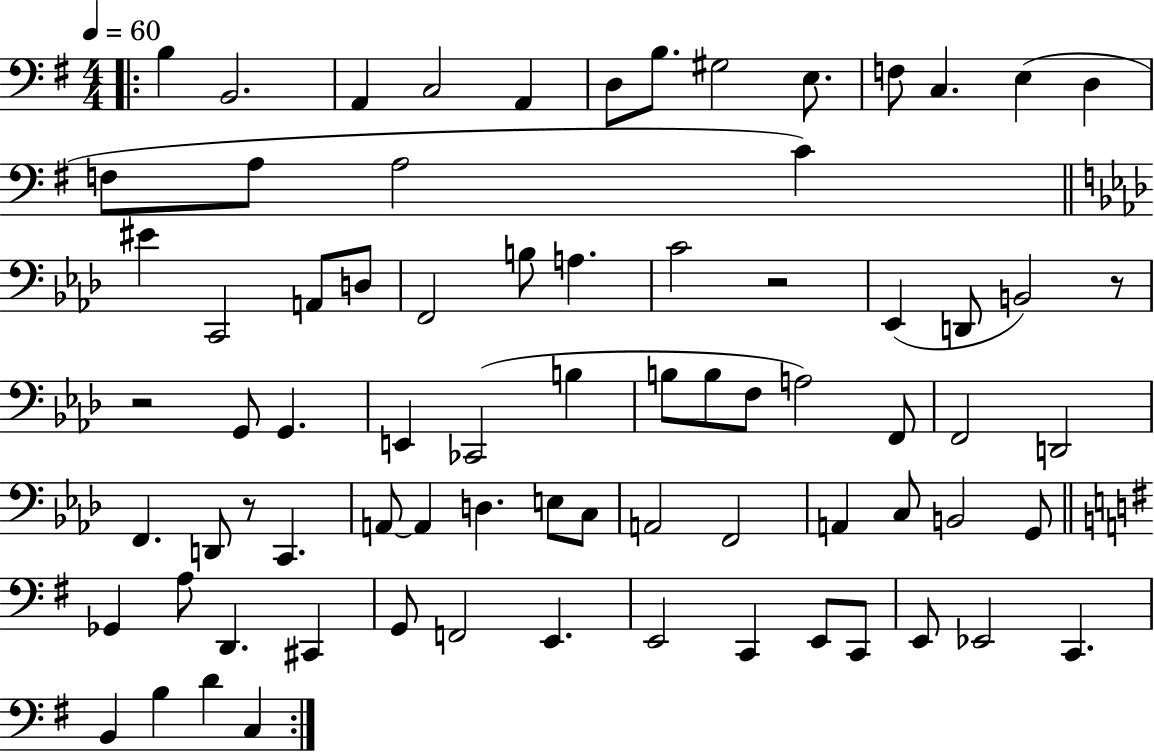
B3/q B2/h. A2/q C3/h A2/q D3/e B3/e. G#3/h E3/e. F3/e C3/q. E3/q D3/q F3/e A3/e A3/h C4/q E#4/q C2/h A2/e D3/e F2/h B3/e A3/q. C4/h R/h Eb2/q D2/e B2/h R/e R/h G2/e G2/q. E2/q Cb2/h B3/q B3/e B3/e F3/e A3/h F2/e F2/h D2/h F2/q. D2/e R/e C2/q. A2/e A2/q D3/q. E3/e C3/e A2/h F2/h A2/q C3/e B2/h G2/e Gb2/q A3/e D2/q. C#2/q G2/e F2/h E2/q. E2/h C2/q E2/e C2/e E2/e Eb2/h C2/q. B2/q B3/q D4/q C3/q